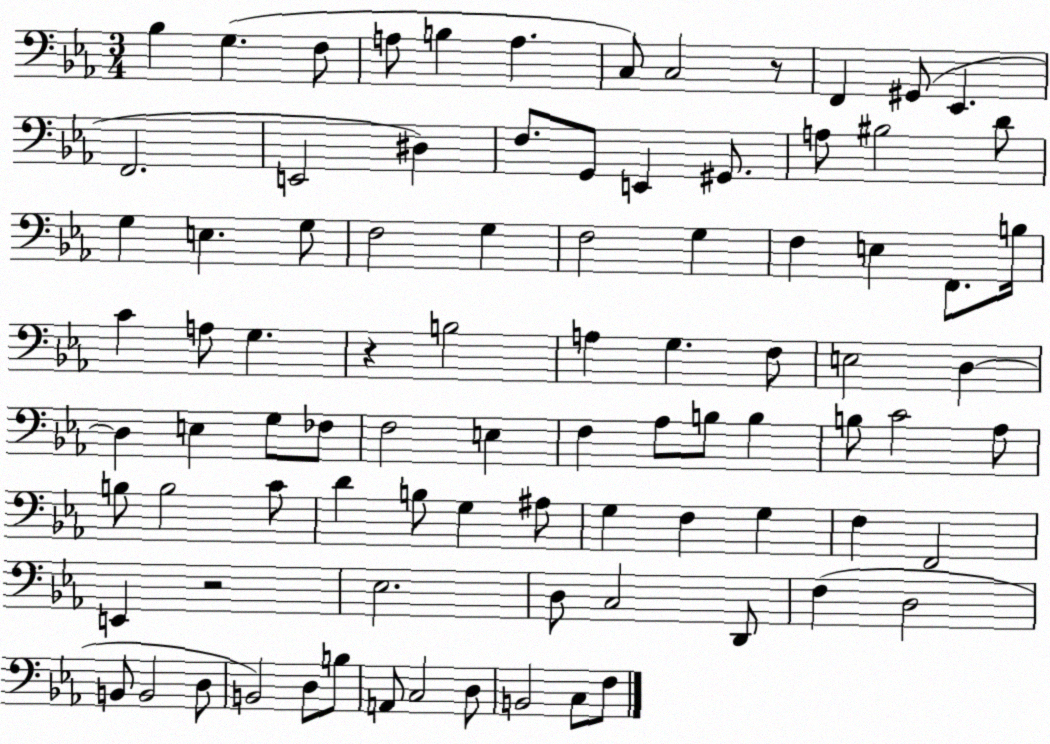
X:1
T:
M:3/4
L:1/8
K:Eb clef=bass
B,2 (G,3 F, | =A, =B,2 =A,3 | C,) C,4 z | F,,2 (^G,, E,,3 |
F,,6 | =E,,4 ^D,2) | F,3/2 G,, =E,,2 ^G,,3/2 | =A, ^B,4 D |
G,2 =E,3 G, | F,4 G,2 | F,4 G,2 | F,2 =E,2 F,,3/2 =B,/2 |
C2 =A, G,3 | z2 =B,4 | =A,2 G,3 F, | =E,4 D,2- |
D,2 =E,2 G, _F, | F,4 =E,2 | F,2 A, =B, =B,2 | =B, C4 A, |
=B, =B,4 C | D2 =B, G,2 ^A, | G,2 F,2 G,2 | F,2 F,,4 |
=E,,2 z4 | E,6 | D, C,4 D,, | (F,2 D,4 |
=B,, =B,,4 D, | =B,,4) D, =B, | =A,, C,4 D, | =B,,4 C, F, |]